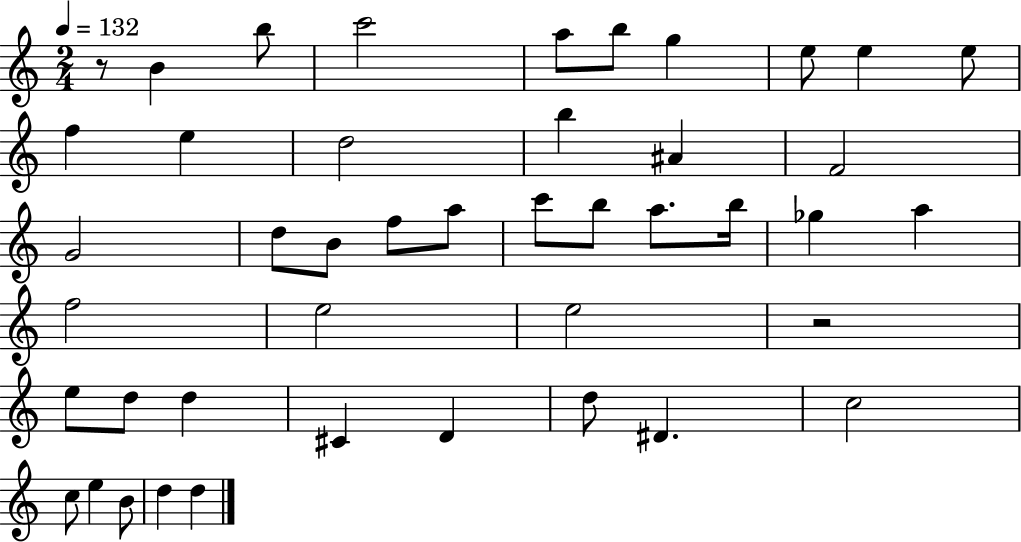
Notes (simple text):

R/e B4/q B5/e C6/h A5/e B5/e G5/q E5/e E5/q E5/e F5/q E5/q D5/h B5/q A#4/q F4/h G4/h D5/e B4/e F5/e A5/e C6/e B5/e A5/e. B5/s Gb5/q A5/q F5/h E5/h E5/h R/h E5/e D5/e D5/q C#4/q D4/q D5/e D#4/q. C5/h C5/e E5/q B4/e D5/q D5/q